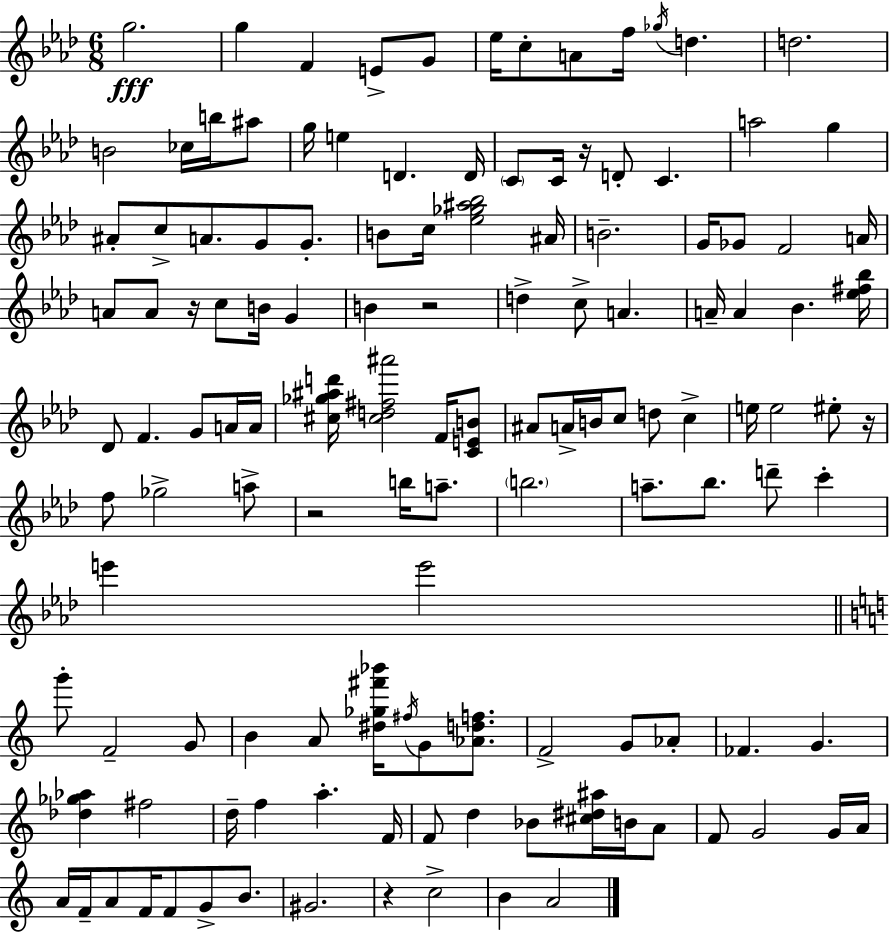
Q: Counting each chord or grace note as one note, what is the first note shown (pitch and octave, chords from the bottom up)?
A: G5